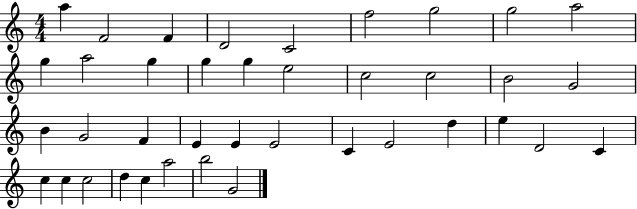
A5/q F4/h F4/q D4/h C4/h F5/h G5/h G5/h A5/h G5/q A5/h G5/q G5/q G5/q E5/h C5/h C5/h B4/h G4/h B4/q G4/h F4/q E4/q E4/q E4/h C4/q E4/h D5/q E5/q D4/h C4/q C5/q C5/q C5/h D5/q C5/q A5/h B5/h G4/h